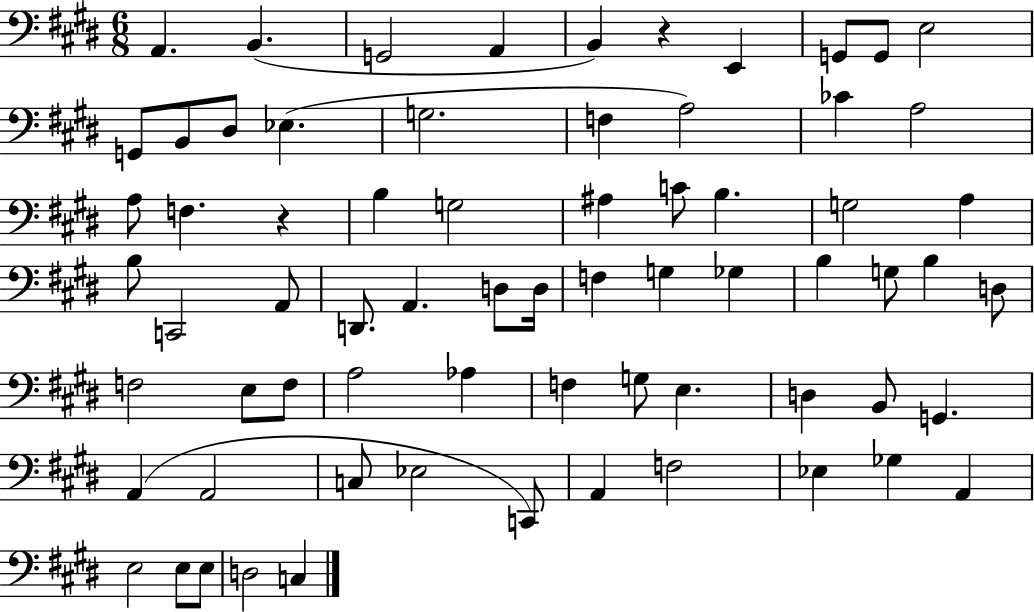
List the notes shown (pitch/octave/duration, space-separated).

A2/q. B2/q. G2/h A2/q B2/q R/q E2/q G2/e G2/e E3/h G2/e B2/e D#3/e Eb3/q. G3/h. F3/q A3/h Cb4/q A3/h A3/e F3/q. R/q B3/q G3/h A#3/q C4/e B3/q. G3/h A3/q B3/e C2/h A2/e D2/e. A2/q. D3/e D3/s F3/q G3/q Gb3/q B3/q G3/e B3/q D3/e F3/h E3/e F3/e A3/h Ab3/q F3/q G3/e E3/q. D3/q B2/e G2/q. A2/q A2/h C3/e Eb3/h C2/e A2/q F3/h Eb3/q Gb3/q A2/q E3/h E3/e E3/e D3/h C3/q